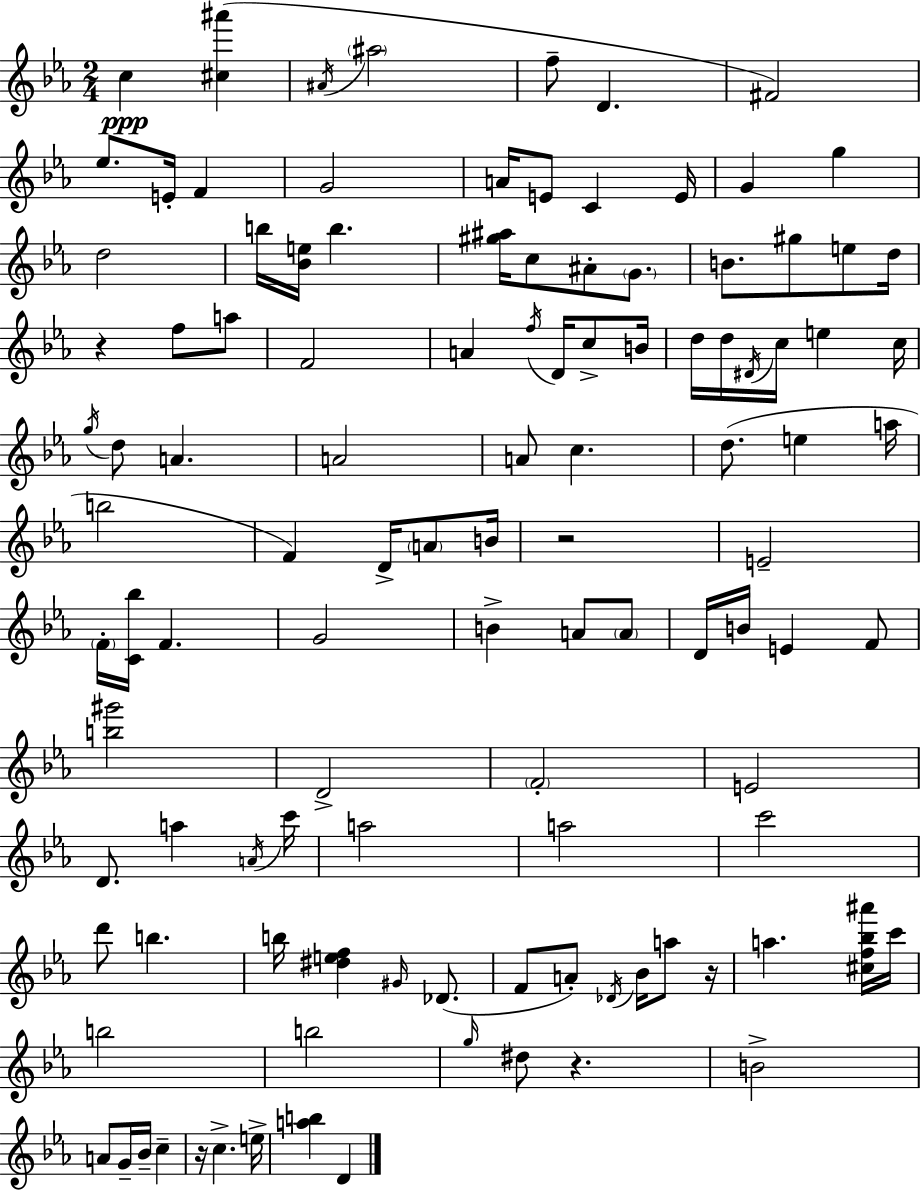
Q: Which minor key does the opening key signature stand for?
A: C minor